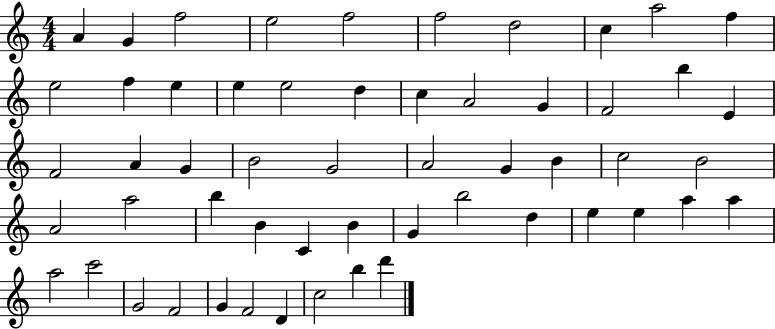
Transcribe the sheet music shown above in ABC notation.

X:1
T:
M:4/4
L:1/8
K:C
A2 G2 f4 | e4 f4 | f4 d4 | c2 a4 f2 |
e4 f2 e2 | e2 e4 d2 | c2 A4 G2 | F4 b2 E2 |
F4 A2 G2 | B4 G4 | A4 G2 B2 | c4 B4 |
A4 a4 | b2 B2 C2 B2 | G2 b4 d2 | e2 e2 a2 a2 |
a4 c'4 | G4 F4 | G2 F4 D2 | c4 b2 d'2 |]